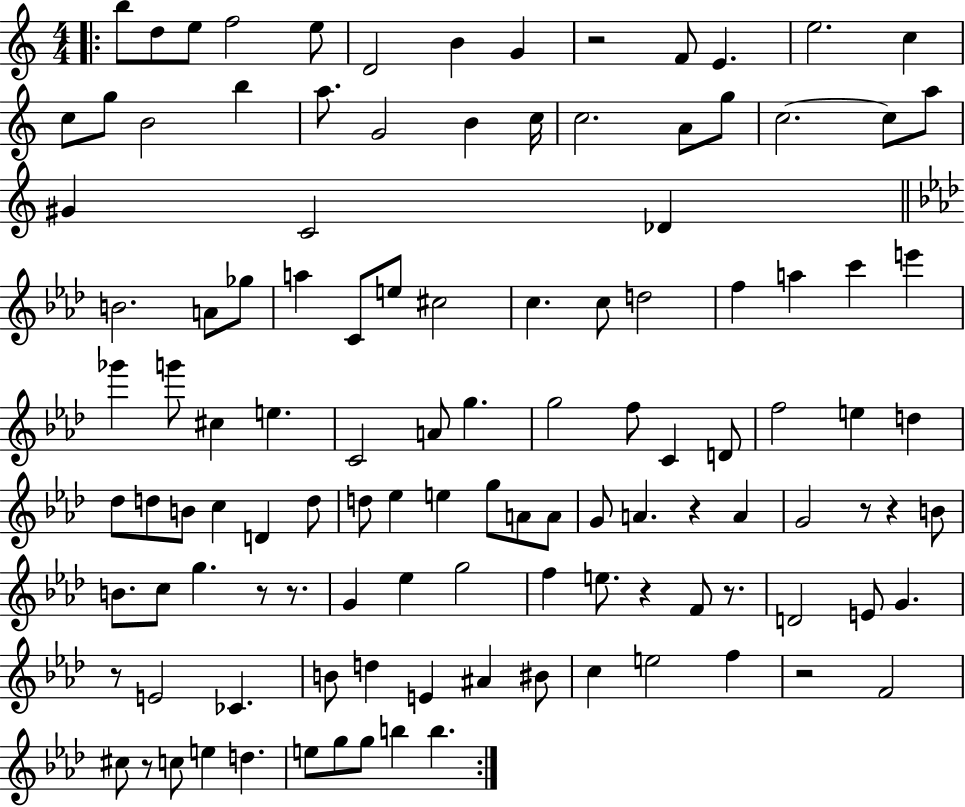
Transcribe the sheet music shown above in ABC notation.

X:1
T:
M:4/4
L:1/8
K:C
|: b d e f4 e | D4 B2 G2 | z4 F E3 | e6 c2 |
c g B4 b2 | a3/2 G4 B2 c/2 | c6 A g | c6- c a |
^G2 C4 _D2 ||
K:Ab
=B6 =A _g | =a2 C =e ^c4 | c3 c =d4 | f2 =a2 c'2 =e'2 |
_g'2 =g' ^c2 =e3 | C4 =A g3 | g4 f C2 =D | f4 =e2 =d2 |
d =d =B c2 =D2 =d | =d e2 =e2 g =A =A | G =A3 z2 =A2 | G4 z z2 =B |
=B3/2 c g3 z z3/2 | G2 e2 g4 | f2 =e3/2 z2 F z3/2 | =D4 =E G3 |
z =E4 _C3 | =B =d2 =E2 ^A2 ^B | c2 =e4 f2 | z4 F4 |
^c z =c =e2 =d3 | =e g g =b2 =b3 :|